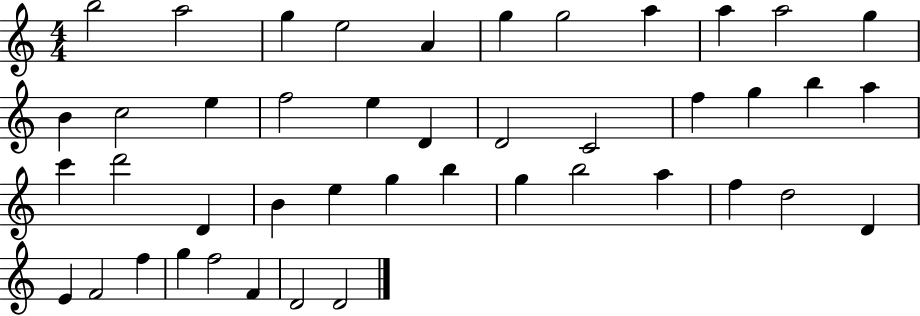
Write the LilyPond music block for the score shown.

{
  \clef treble
  \numericTimeSignature
  \time 4/4
  \key c \major
  b''2 a''2 | g''4 e''2 a'4 | g''4 g''2 a''4 | a''4 a''2 g''4 | \break b'4 c''2 e''4 | f''2 e''4 d'4 | d'2 c'2 | f''4 g''4 b''4 a''4 | \break c'''4 d'''2 d'4 | b'4 e''4 g''4 b''4 | g''4 b''2 a''4 | f''4 d''2 d'4 | \break e'4 f'2 f''4 | g''4 f''2 f'4 | d'2 d'2 | \bar "|."
}